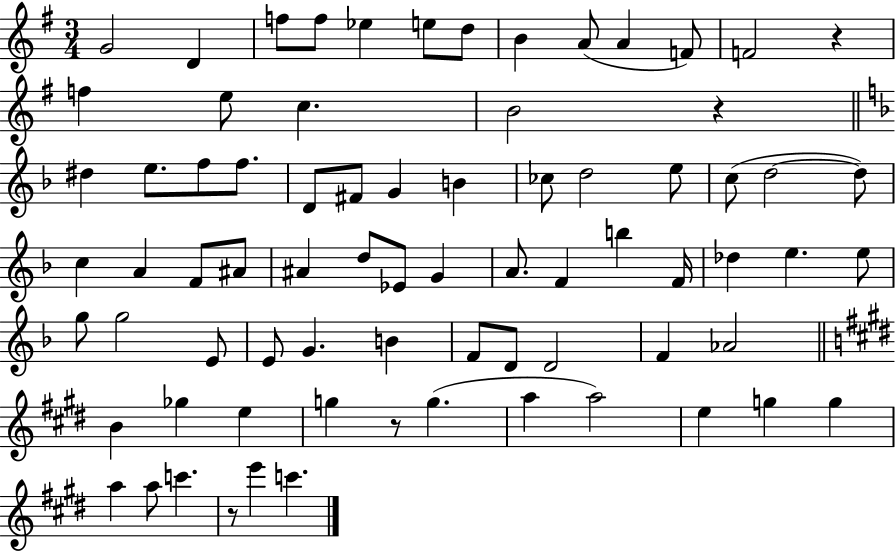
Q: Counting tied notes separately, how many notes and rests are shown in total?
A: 75